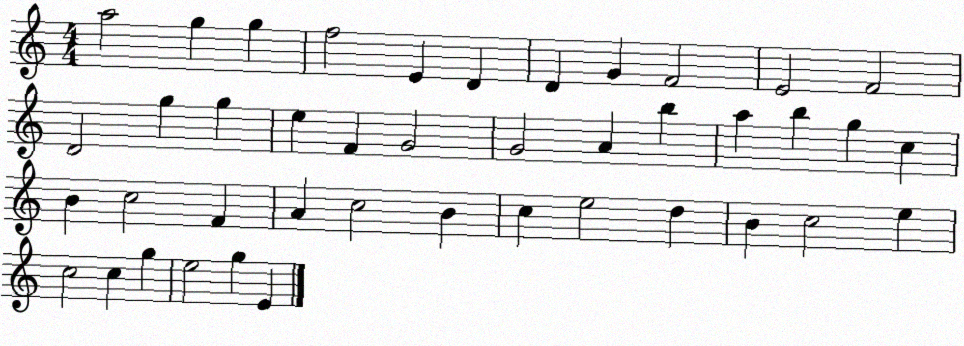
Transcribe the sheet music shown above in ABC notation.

X:1
T:
M:4/4
L:1/8
K:C
a4 g2 g2 | f4 E2 D2 | D2 G2 F4 | E4 F4 |
D4 g2 g2 | e2 F2 G4 | G4 A2 b2 | a2 b2 g2 c2 |
B2 c4 F2 | A2 c4 B2 | c2 e4 d2 | B2 c4 e2 |
c4 c2 g2 | e4 g2 E2 |]